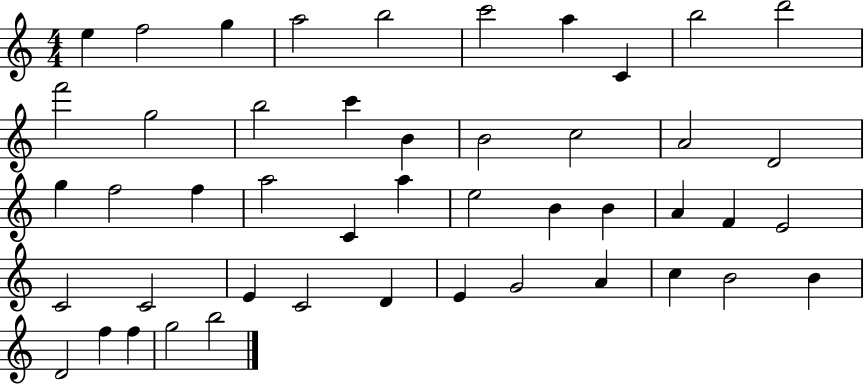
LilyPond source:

{
  \clef treble
  \numericTimeSignature
  \time 4/4
  \key c \major
  e''4 f''2 g''4 | a''2 b''2 | c'''2 a''4 c'4 | b''2 d'''2 | \break f'''2 g''2 | b''2 c'''4 b'4 | b'2 c''2 | a'2 d'2 | \break g''4 f''2 f''4 | a''2 c'4 a''4 | e''2 b'4 b'4 | a'4 f'4 e'2 | \break c'2 c'2 | e'4 c'2 d'4 | e'4 g'2 a'4 | c''4 b'2 b'4 | \break d'2 f''4 f''4 | g''2 b''2 | \bar "|."
}